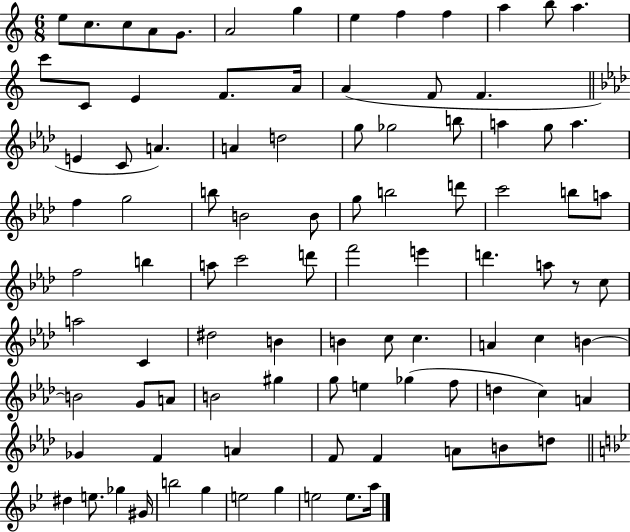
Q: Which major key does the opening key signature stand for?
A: C major